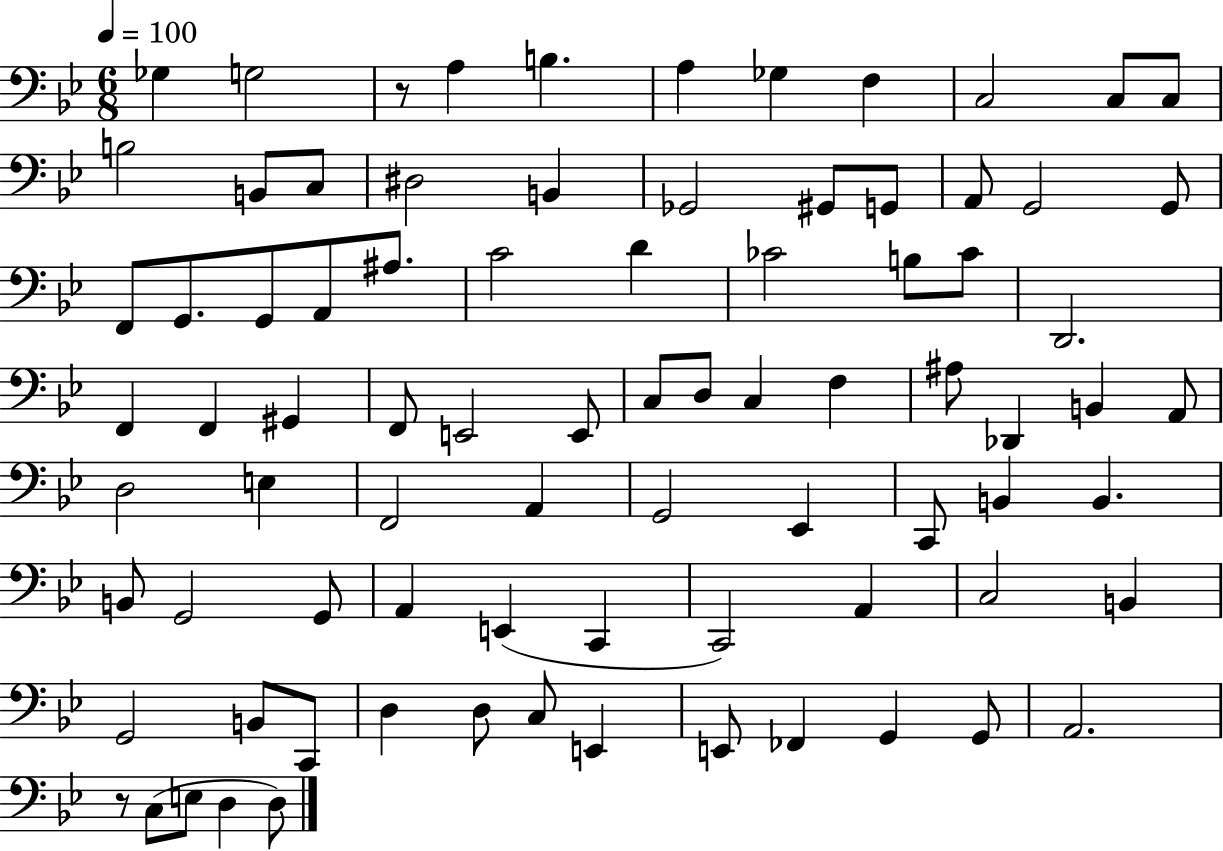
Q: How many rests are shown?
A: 2